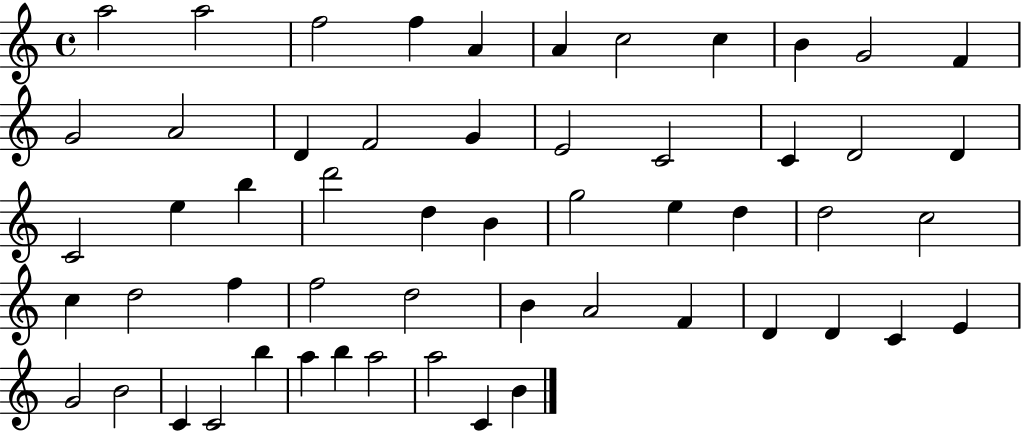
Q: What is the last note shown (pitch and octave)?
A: B4